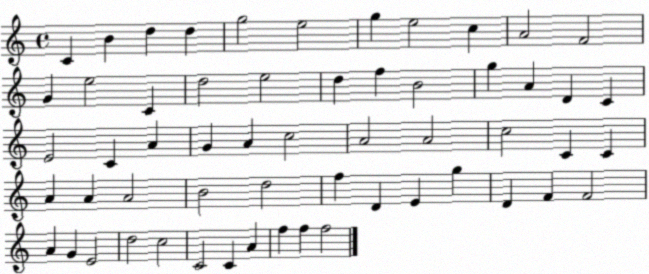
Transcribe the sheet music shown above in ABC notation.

X:1
T:
M:C
L:1/8
K:C
C2 B2 d2 d2 | g4 e4 | g2 e4 c2 | A4 F4 |
G2 e4 C2 | d4 e4 | d2 f2 B4 | g2 A2 D2 C2 |
E4 C2 A2 | G2 A2 c4 | A4 A4 | c4 C2 C2 |
A2 A2 A4 | B4 d4 | f2 D2 E2 g2 | D2 F2 F4 |
A2 G2 E4 | d4 c4 | C4 C2 A2 | f2 f2 f4 |]